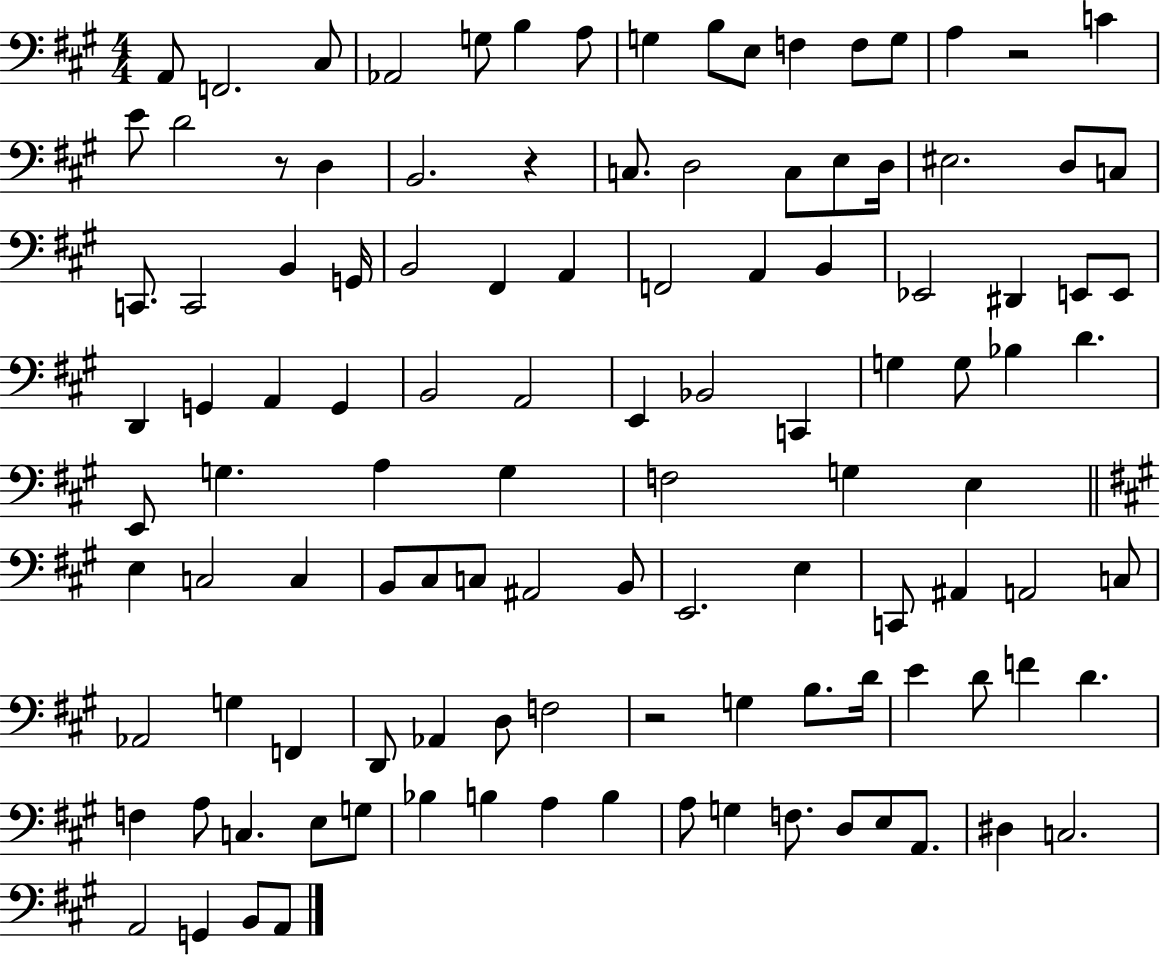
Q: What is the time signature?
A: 4/4